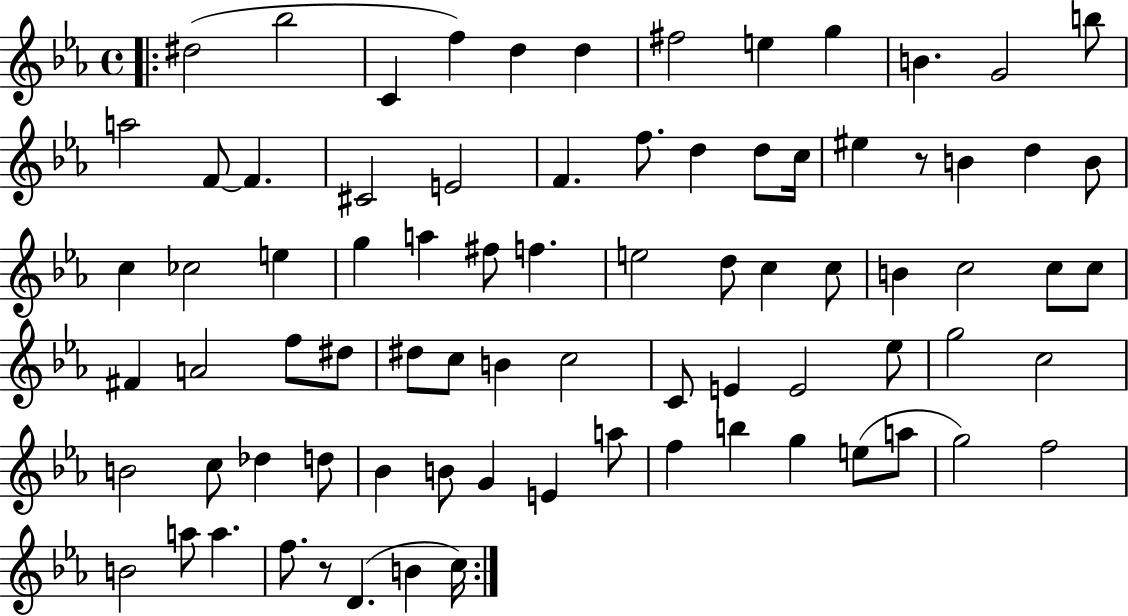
D#5/h Bb5/h C4/q F5/q D5/q D5/q F#5/h E5/q G5/q B4/q. G4/h B5/e A5/h F4/e F4/q. C#4/h E4/h F4/q. F5/e. D5/q D5/e C5/s E#5/q R/e B4/q D5/q B4/e C5/q Cb5/h E5/q G5/q A5/q F#5/e F5/q. E5/h D5/e C5/q C5/e B4/q C5/h C5/e C5/e F#4/q A4/h F5/e D#5/e D#5/e C5/e B4/q C5/h C4/e E4/q E4/h Eb5/e G5/h C5/h B4/h C5/e Db5/q D5/e Bb4/q B4/e G4/q E4/q A5/e F5/q B5/q G5/q E5/e A5/e G5/h F5/h B4/h A5/e A5/q. F5/e. R/e D4/q. B4/q C5/s